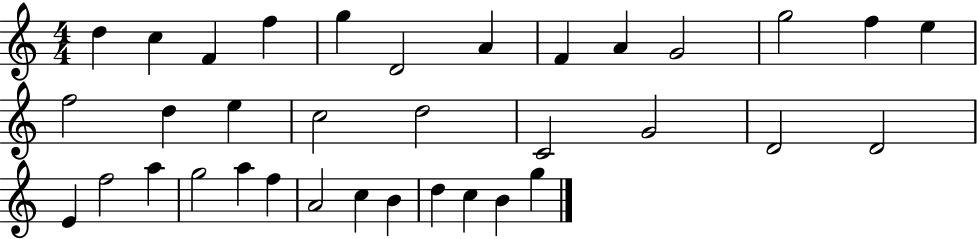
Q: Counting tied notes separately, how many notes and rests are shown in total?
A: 35